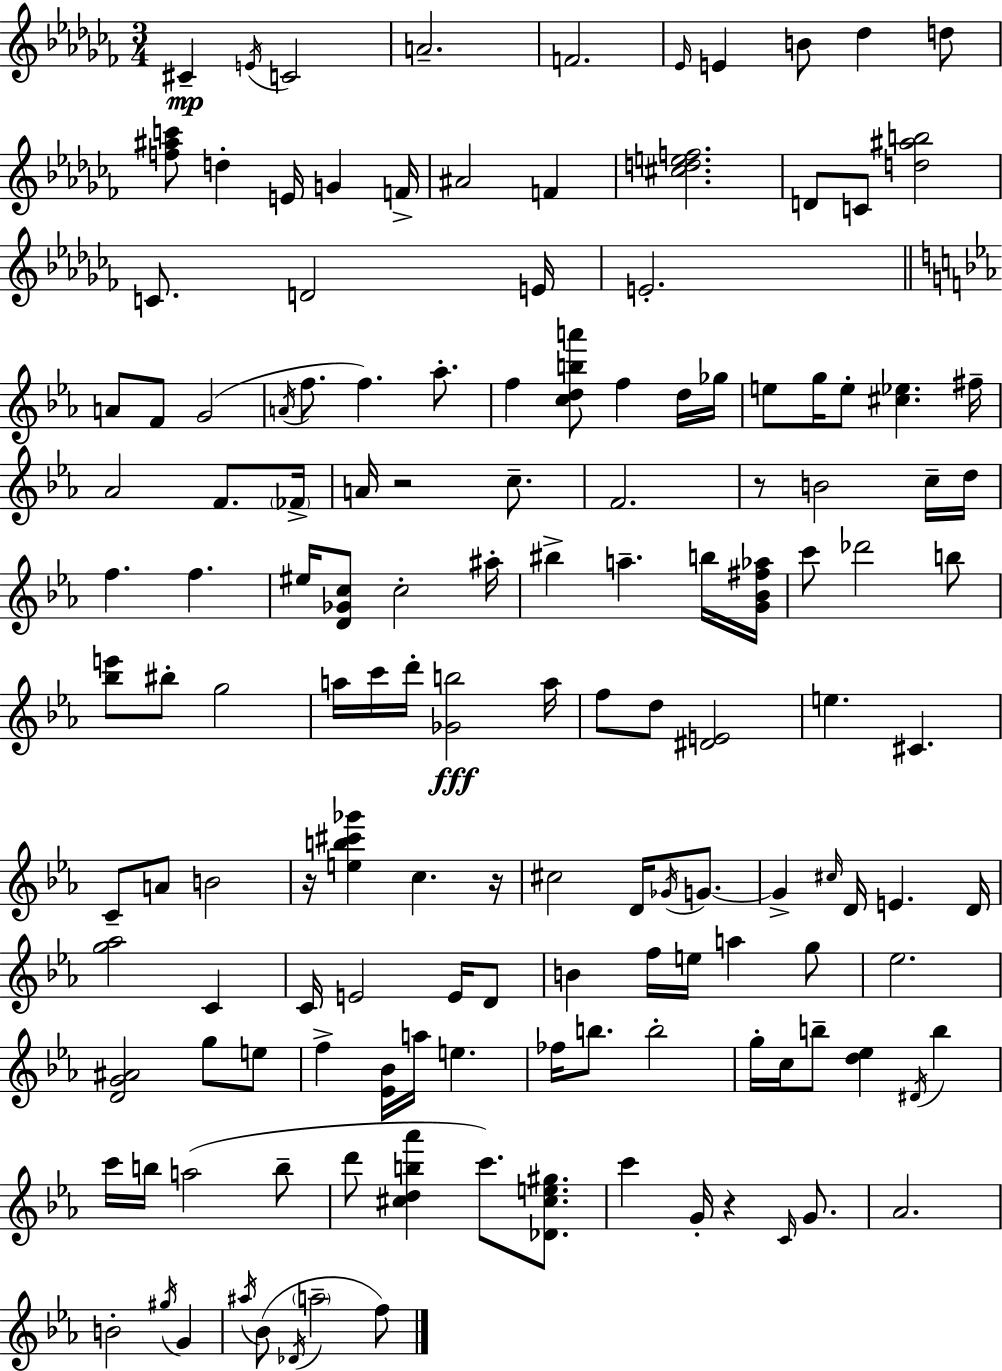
C#4/q {E4/s} C4/h A4/h. F4/h. {Eb4/s} E4/q B4/e Db5/q D5/e [F5,A#5,C6]/e D5/q E4/s G4/q F4/s A#4/h F4/q [C#5,D5,E5,F5]/h. D4/e C4/e [D5,A#5,B5]/h C4/e. D4/h E4/s E4/h. A4/e F4/e G4/h {A4/s} F5/e. F5/q. Ab5/e. F5/q [C5,D5,B5,A6]/e F5/q D5/s Gb5/s E5/e G5/s E5/e [C#5,Eb5]/q. F#5/s Ab4/h F4/e. Fb4/s A4/s R/h C5/e. F4/h. R/e B4/h C5/s D5/s F5/q. F5/q. E#5/s [D4,Gb4,C5]/e C5/h A#5/s B#5/q A5/q. B5/s [G4,Bb4,F#5,Ab5]/s C6/e Db6/h B5/e [Bb5,E6]/e B#5/e G5/h A5/s C6/s D6/s [Gb4,B5]/h A5/s F5/e D5/e [D#4,E4]/h E5/q. C#4/q. C4/e A4/e B4/h R/s [E5,B5,C#6,Gb6]/q C5/q. R/s C#5/h D4/s {Gb4/s} G4/e. G4/q {C#5/s} D4/s E4/q. D4/s [G5,Ab5]/h C4/q C4/s E4/h E4/s D4/e B4/q F5/s E5/s A5/q G5/e Eb5/h. [D4,G4,A#4]/h G5/e E5/e F5/q [Eb4,Bb4]/s A5/s E5/q. Fb5/s B5/e. B5/h G5/s C5/s B5/e [D5,Eb5]/q {D#4/s} B5/q C6/s B5/s A5/h B5/e D6/e [C#5,D5,B5,Ab6]/q C6/e. [Db4,C#5,E5,G#5]/e. C6/q G4/s R/q {C4/s} G4/e. Ab4/h. B4/h {G#5/s} G4/q {A#5/s} Bb4/e {Db4/s} A5/h F5/e